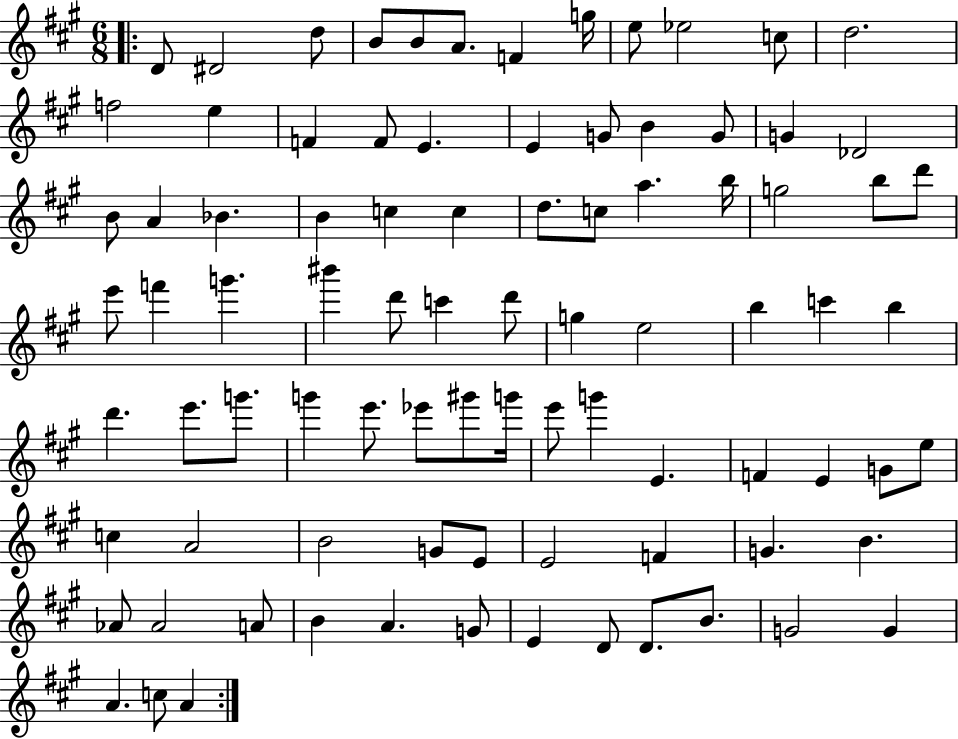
X:1
T:
M:6/8
L:1/8
K:A
|: D ^D4 =d | B B A3/2 =F2 =g/2 | e _e4 =c | d6 |
=f4 e2 | =F2 =F E3 | E2 =G B2 =G | =G2 _D4 |
B A2 _B3 | B2 =c2 =c2 | d3/2 =c a3 b/2 | =g4 b d' |
e' =f'2 =g'3 | ^b'2 d' =c'2 d' | =g2 e4 | b2 =c'2 b2 |
d'3 e'3/2 =g'3/2 | =g'2 e'3/2 _e' ^g' =g'/2 | e' =g'2 E3 | =F2 E2 =G e |
=c2 A4 | B4 =G E | E4 =F2 | =G3 B3 |
_A _A4 =A | B2 A3 =G | E2 D D3/2 B3/2 | =G4 =G2 |
A3 =c A2 :|